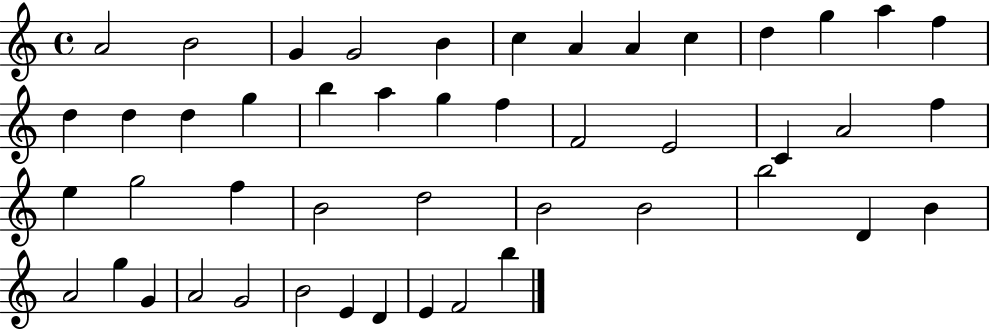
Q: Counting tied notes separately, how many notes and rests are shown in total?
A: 47